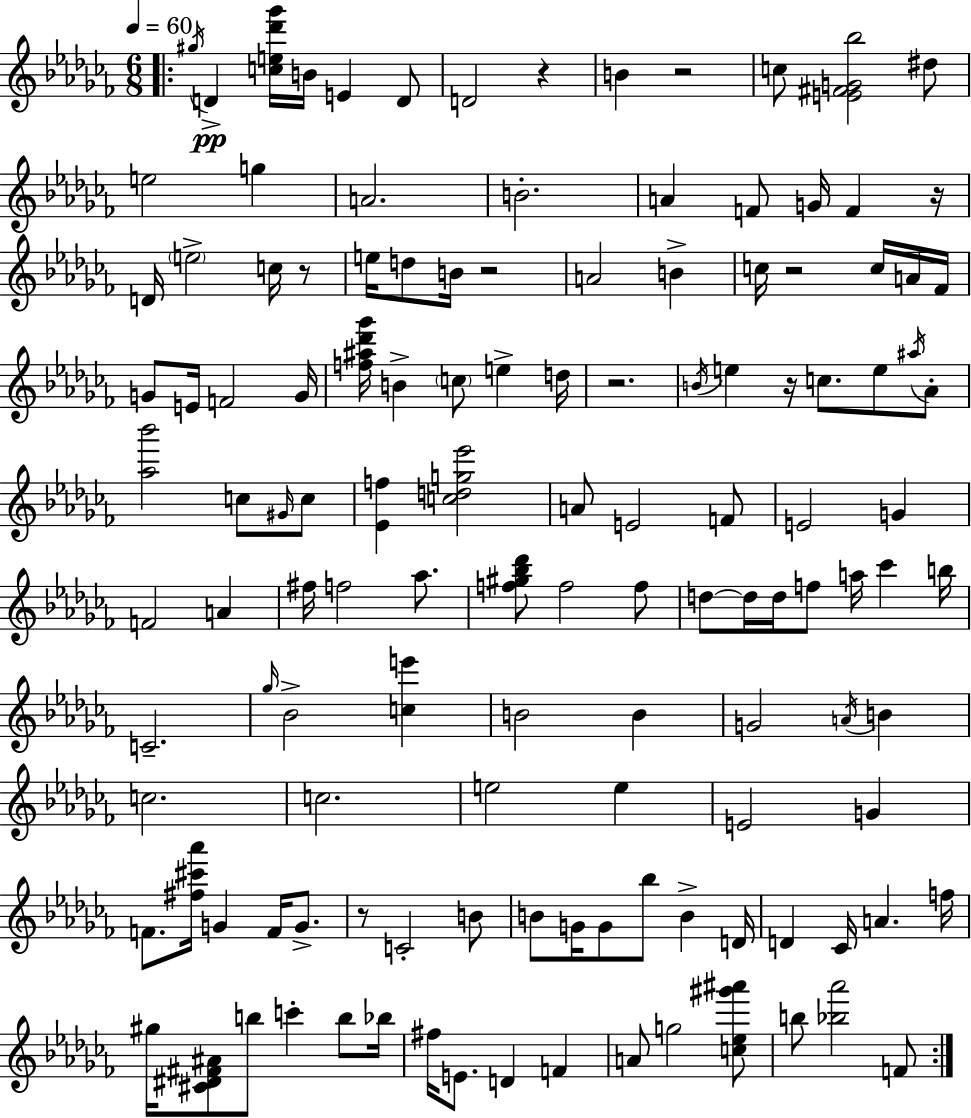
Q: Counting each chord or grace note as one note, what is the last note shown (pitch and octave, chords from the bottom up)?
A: F4